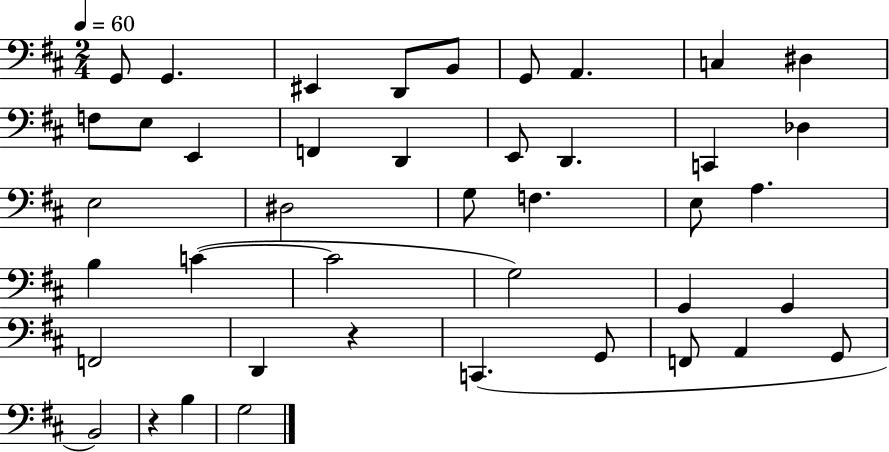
X:1
T:
M:2/4
L:1/8
Q:1/4=60
K:D clef=bass
G,, G,,3 | ^E,,2 D,, B,, | G,, A,,3 | =C,2 ^D,2 |
=F, E, E,,2 | =F,,2 D,,2 | E,, D,,3 | =C,,2 _D,2 |
E,4 | ^D,4 | G, =F,3 | E, A,3 |
B,2 (=C2- | =C4 | G,4) | G,,2 G,,2 |
=F,,4 | D,,2 z2 | (=C,,3 G,, | =F,, A,,2 G,, |
B,,4) | z2 B,2 | G,4 |]